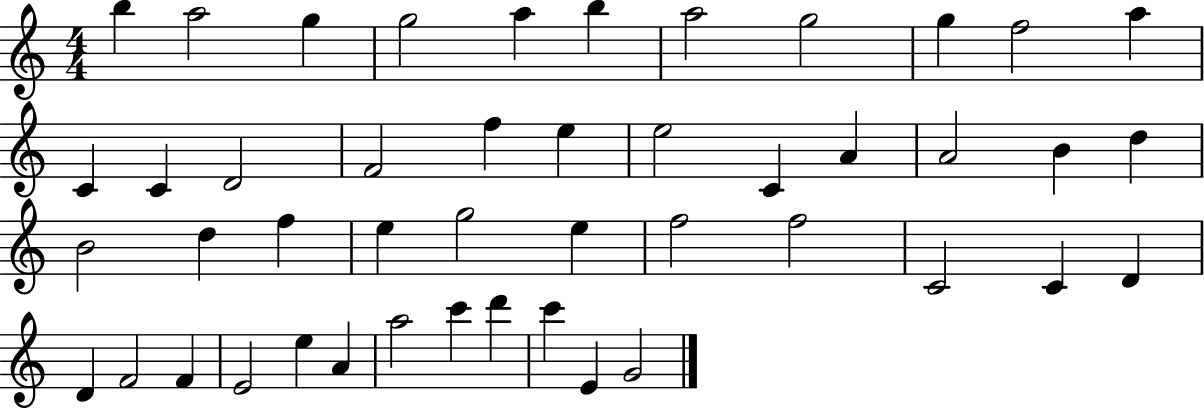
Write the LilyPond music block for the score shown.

{
  \clef treble
  \numericTimeSignature
  \time 4/4
  \key c \major
  b''4 a''2 g''4 | g''2 a''4 b''4 | a''2 g''2 | g''4 f''2 a''4 | \break c'4 c'4 d'2 | f'2 f''4 e''4 | e''2 c'4 a'4 | a'2 b'4 d''4 | \break b'2 d''4 f''4 | e''4 g''2 e''4 | f''2 f''2 | c'2 c'4 d'4 | \break d'4 f'2 f'4 | e'2 e''4 a'4 | a''2 c'''4 d'''4 | c'''4 e'4 g'2 | \break \bar "|."
}